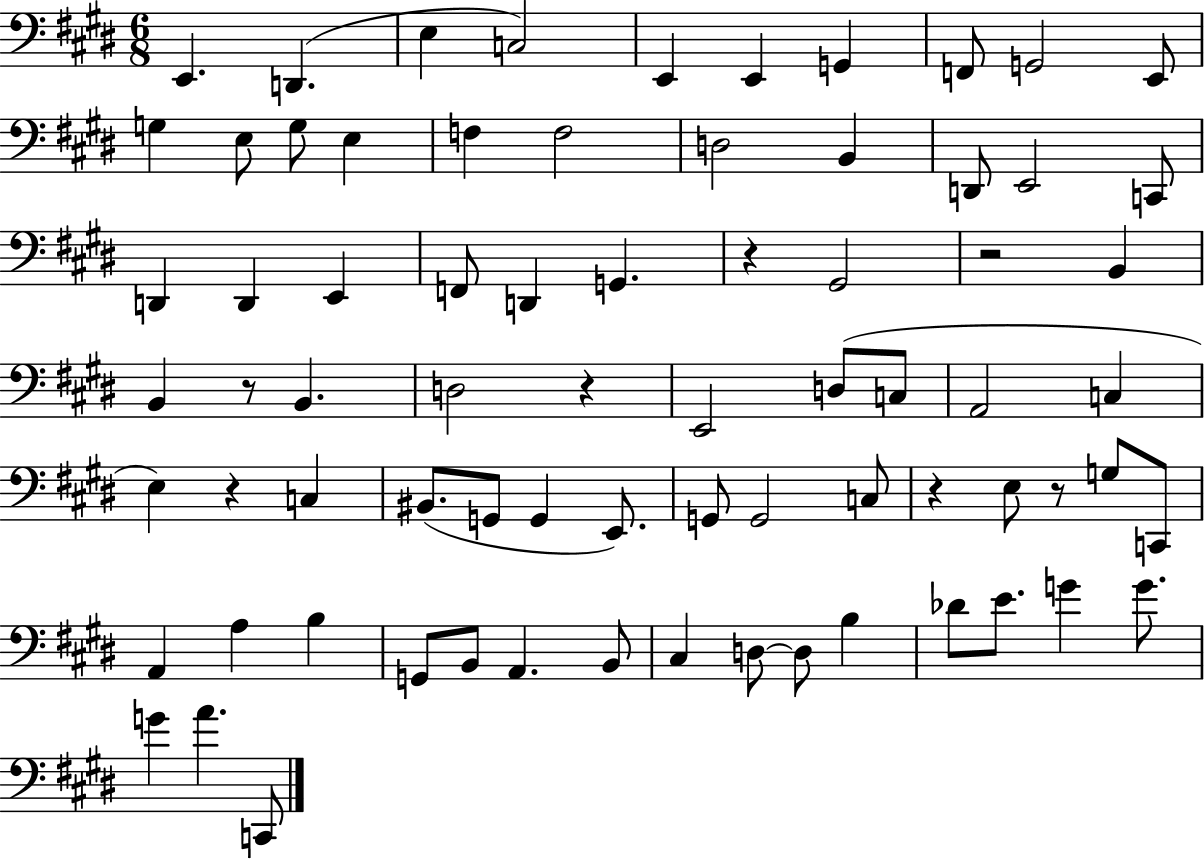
{
  \clef bass
  \numericTimeSignature
  \time 6/8
  \key e \major
  e,4. d,4.( | e4 c2) | e,4 e,4 g,4 | f,8 g,2 e,8 | \break g4 e8 g8 e4 | f4 f2 | d2 b,4 | d,8 e,2 c,8 | \break d,4 d,4 e,4 | f,8 d,4 g,4. | r4 gis,2 | r2 b,4 | \break b,4 r8 b,4. | d2 r4 | e,2 d8( c8 | a,2 c4 | \break e4) r4 c4 | bis,8.( g,8 g,4 e,8.) | g,8 g,2 c8 | r4 e8 r8 g8 c,8 | \break a,4 a4 b4 | g,8 b,8 a,4. b,8 | cis4 d8~ d8 b4 | des'8 e'8. g'4 g'8. | \break g'4 a'4. c,8 | \bar "|."
}